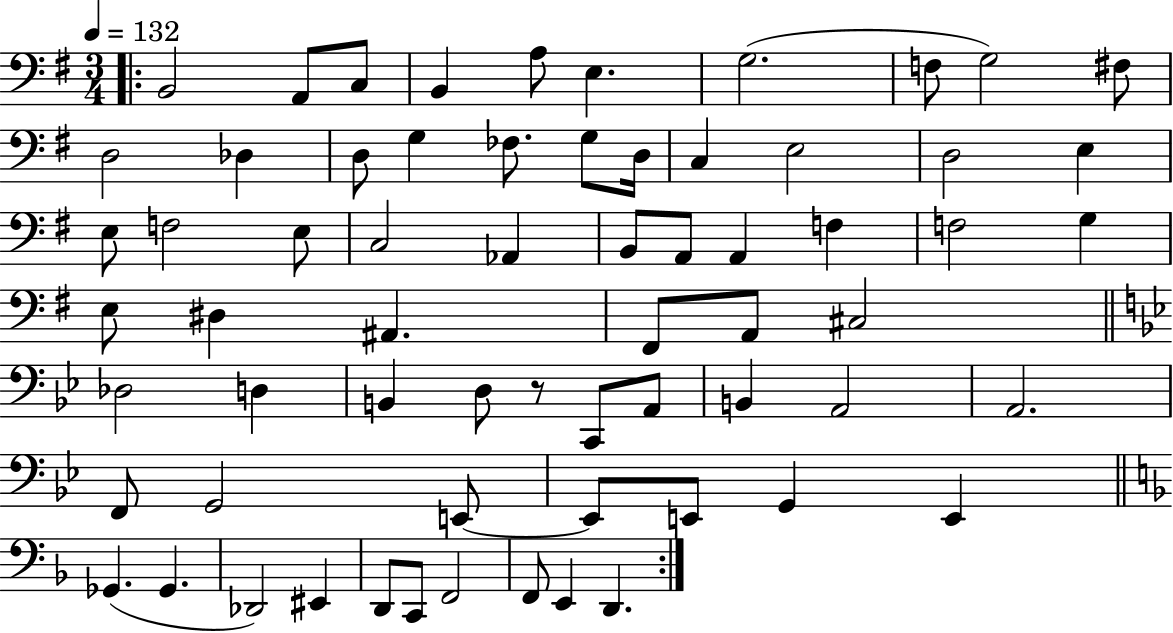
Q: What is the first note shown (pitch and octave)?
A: B2